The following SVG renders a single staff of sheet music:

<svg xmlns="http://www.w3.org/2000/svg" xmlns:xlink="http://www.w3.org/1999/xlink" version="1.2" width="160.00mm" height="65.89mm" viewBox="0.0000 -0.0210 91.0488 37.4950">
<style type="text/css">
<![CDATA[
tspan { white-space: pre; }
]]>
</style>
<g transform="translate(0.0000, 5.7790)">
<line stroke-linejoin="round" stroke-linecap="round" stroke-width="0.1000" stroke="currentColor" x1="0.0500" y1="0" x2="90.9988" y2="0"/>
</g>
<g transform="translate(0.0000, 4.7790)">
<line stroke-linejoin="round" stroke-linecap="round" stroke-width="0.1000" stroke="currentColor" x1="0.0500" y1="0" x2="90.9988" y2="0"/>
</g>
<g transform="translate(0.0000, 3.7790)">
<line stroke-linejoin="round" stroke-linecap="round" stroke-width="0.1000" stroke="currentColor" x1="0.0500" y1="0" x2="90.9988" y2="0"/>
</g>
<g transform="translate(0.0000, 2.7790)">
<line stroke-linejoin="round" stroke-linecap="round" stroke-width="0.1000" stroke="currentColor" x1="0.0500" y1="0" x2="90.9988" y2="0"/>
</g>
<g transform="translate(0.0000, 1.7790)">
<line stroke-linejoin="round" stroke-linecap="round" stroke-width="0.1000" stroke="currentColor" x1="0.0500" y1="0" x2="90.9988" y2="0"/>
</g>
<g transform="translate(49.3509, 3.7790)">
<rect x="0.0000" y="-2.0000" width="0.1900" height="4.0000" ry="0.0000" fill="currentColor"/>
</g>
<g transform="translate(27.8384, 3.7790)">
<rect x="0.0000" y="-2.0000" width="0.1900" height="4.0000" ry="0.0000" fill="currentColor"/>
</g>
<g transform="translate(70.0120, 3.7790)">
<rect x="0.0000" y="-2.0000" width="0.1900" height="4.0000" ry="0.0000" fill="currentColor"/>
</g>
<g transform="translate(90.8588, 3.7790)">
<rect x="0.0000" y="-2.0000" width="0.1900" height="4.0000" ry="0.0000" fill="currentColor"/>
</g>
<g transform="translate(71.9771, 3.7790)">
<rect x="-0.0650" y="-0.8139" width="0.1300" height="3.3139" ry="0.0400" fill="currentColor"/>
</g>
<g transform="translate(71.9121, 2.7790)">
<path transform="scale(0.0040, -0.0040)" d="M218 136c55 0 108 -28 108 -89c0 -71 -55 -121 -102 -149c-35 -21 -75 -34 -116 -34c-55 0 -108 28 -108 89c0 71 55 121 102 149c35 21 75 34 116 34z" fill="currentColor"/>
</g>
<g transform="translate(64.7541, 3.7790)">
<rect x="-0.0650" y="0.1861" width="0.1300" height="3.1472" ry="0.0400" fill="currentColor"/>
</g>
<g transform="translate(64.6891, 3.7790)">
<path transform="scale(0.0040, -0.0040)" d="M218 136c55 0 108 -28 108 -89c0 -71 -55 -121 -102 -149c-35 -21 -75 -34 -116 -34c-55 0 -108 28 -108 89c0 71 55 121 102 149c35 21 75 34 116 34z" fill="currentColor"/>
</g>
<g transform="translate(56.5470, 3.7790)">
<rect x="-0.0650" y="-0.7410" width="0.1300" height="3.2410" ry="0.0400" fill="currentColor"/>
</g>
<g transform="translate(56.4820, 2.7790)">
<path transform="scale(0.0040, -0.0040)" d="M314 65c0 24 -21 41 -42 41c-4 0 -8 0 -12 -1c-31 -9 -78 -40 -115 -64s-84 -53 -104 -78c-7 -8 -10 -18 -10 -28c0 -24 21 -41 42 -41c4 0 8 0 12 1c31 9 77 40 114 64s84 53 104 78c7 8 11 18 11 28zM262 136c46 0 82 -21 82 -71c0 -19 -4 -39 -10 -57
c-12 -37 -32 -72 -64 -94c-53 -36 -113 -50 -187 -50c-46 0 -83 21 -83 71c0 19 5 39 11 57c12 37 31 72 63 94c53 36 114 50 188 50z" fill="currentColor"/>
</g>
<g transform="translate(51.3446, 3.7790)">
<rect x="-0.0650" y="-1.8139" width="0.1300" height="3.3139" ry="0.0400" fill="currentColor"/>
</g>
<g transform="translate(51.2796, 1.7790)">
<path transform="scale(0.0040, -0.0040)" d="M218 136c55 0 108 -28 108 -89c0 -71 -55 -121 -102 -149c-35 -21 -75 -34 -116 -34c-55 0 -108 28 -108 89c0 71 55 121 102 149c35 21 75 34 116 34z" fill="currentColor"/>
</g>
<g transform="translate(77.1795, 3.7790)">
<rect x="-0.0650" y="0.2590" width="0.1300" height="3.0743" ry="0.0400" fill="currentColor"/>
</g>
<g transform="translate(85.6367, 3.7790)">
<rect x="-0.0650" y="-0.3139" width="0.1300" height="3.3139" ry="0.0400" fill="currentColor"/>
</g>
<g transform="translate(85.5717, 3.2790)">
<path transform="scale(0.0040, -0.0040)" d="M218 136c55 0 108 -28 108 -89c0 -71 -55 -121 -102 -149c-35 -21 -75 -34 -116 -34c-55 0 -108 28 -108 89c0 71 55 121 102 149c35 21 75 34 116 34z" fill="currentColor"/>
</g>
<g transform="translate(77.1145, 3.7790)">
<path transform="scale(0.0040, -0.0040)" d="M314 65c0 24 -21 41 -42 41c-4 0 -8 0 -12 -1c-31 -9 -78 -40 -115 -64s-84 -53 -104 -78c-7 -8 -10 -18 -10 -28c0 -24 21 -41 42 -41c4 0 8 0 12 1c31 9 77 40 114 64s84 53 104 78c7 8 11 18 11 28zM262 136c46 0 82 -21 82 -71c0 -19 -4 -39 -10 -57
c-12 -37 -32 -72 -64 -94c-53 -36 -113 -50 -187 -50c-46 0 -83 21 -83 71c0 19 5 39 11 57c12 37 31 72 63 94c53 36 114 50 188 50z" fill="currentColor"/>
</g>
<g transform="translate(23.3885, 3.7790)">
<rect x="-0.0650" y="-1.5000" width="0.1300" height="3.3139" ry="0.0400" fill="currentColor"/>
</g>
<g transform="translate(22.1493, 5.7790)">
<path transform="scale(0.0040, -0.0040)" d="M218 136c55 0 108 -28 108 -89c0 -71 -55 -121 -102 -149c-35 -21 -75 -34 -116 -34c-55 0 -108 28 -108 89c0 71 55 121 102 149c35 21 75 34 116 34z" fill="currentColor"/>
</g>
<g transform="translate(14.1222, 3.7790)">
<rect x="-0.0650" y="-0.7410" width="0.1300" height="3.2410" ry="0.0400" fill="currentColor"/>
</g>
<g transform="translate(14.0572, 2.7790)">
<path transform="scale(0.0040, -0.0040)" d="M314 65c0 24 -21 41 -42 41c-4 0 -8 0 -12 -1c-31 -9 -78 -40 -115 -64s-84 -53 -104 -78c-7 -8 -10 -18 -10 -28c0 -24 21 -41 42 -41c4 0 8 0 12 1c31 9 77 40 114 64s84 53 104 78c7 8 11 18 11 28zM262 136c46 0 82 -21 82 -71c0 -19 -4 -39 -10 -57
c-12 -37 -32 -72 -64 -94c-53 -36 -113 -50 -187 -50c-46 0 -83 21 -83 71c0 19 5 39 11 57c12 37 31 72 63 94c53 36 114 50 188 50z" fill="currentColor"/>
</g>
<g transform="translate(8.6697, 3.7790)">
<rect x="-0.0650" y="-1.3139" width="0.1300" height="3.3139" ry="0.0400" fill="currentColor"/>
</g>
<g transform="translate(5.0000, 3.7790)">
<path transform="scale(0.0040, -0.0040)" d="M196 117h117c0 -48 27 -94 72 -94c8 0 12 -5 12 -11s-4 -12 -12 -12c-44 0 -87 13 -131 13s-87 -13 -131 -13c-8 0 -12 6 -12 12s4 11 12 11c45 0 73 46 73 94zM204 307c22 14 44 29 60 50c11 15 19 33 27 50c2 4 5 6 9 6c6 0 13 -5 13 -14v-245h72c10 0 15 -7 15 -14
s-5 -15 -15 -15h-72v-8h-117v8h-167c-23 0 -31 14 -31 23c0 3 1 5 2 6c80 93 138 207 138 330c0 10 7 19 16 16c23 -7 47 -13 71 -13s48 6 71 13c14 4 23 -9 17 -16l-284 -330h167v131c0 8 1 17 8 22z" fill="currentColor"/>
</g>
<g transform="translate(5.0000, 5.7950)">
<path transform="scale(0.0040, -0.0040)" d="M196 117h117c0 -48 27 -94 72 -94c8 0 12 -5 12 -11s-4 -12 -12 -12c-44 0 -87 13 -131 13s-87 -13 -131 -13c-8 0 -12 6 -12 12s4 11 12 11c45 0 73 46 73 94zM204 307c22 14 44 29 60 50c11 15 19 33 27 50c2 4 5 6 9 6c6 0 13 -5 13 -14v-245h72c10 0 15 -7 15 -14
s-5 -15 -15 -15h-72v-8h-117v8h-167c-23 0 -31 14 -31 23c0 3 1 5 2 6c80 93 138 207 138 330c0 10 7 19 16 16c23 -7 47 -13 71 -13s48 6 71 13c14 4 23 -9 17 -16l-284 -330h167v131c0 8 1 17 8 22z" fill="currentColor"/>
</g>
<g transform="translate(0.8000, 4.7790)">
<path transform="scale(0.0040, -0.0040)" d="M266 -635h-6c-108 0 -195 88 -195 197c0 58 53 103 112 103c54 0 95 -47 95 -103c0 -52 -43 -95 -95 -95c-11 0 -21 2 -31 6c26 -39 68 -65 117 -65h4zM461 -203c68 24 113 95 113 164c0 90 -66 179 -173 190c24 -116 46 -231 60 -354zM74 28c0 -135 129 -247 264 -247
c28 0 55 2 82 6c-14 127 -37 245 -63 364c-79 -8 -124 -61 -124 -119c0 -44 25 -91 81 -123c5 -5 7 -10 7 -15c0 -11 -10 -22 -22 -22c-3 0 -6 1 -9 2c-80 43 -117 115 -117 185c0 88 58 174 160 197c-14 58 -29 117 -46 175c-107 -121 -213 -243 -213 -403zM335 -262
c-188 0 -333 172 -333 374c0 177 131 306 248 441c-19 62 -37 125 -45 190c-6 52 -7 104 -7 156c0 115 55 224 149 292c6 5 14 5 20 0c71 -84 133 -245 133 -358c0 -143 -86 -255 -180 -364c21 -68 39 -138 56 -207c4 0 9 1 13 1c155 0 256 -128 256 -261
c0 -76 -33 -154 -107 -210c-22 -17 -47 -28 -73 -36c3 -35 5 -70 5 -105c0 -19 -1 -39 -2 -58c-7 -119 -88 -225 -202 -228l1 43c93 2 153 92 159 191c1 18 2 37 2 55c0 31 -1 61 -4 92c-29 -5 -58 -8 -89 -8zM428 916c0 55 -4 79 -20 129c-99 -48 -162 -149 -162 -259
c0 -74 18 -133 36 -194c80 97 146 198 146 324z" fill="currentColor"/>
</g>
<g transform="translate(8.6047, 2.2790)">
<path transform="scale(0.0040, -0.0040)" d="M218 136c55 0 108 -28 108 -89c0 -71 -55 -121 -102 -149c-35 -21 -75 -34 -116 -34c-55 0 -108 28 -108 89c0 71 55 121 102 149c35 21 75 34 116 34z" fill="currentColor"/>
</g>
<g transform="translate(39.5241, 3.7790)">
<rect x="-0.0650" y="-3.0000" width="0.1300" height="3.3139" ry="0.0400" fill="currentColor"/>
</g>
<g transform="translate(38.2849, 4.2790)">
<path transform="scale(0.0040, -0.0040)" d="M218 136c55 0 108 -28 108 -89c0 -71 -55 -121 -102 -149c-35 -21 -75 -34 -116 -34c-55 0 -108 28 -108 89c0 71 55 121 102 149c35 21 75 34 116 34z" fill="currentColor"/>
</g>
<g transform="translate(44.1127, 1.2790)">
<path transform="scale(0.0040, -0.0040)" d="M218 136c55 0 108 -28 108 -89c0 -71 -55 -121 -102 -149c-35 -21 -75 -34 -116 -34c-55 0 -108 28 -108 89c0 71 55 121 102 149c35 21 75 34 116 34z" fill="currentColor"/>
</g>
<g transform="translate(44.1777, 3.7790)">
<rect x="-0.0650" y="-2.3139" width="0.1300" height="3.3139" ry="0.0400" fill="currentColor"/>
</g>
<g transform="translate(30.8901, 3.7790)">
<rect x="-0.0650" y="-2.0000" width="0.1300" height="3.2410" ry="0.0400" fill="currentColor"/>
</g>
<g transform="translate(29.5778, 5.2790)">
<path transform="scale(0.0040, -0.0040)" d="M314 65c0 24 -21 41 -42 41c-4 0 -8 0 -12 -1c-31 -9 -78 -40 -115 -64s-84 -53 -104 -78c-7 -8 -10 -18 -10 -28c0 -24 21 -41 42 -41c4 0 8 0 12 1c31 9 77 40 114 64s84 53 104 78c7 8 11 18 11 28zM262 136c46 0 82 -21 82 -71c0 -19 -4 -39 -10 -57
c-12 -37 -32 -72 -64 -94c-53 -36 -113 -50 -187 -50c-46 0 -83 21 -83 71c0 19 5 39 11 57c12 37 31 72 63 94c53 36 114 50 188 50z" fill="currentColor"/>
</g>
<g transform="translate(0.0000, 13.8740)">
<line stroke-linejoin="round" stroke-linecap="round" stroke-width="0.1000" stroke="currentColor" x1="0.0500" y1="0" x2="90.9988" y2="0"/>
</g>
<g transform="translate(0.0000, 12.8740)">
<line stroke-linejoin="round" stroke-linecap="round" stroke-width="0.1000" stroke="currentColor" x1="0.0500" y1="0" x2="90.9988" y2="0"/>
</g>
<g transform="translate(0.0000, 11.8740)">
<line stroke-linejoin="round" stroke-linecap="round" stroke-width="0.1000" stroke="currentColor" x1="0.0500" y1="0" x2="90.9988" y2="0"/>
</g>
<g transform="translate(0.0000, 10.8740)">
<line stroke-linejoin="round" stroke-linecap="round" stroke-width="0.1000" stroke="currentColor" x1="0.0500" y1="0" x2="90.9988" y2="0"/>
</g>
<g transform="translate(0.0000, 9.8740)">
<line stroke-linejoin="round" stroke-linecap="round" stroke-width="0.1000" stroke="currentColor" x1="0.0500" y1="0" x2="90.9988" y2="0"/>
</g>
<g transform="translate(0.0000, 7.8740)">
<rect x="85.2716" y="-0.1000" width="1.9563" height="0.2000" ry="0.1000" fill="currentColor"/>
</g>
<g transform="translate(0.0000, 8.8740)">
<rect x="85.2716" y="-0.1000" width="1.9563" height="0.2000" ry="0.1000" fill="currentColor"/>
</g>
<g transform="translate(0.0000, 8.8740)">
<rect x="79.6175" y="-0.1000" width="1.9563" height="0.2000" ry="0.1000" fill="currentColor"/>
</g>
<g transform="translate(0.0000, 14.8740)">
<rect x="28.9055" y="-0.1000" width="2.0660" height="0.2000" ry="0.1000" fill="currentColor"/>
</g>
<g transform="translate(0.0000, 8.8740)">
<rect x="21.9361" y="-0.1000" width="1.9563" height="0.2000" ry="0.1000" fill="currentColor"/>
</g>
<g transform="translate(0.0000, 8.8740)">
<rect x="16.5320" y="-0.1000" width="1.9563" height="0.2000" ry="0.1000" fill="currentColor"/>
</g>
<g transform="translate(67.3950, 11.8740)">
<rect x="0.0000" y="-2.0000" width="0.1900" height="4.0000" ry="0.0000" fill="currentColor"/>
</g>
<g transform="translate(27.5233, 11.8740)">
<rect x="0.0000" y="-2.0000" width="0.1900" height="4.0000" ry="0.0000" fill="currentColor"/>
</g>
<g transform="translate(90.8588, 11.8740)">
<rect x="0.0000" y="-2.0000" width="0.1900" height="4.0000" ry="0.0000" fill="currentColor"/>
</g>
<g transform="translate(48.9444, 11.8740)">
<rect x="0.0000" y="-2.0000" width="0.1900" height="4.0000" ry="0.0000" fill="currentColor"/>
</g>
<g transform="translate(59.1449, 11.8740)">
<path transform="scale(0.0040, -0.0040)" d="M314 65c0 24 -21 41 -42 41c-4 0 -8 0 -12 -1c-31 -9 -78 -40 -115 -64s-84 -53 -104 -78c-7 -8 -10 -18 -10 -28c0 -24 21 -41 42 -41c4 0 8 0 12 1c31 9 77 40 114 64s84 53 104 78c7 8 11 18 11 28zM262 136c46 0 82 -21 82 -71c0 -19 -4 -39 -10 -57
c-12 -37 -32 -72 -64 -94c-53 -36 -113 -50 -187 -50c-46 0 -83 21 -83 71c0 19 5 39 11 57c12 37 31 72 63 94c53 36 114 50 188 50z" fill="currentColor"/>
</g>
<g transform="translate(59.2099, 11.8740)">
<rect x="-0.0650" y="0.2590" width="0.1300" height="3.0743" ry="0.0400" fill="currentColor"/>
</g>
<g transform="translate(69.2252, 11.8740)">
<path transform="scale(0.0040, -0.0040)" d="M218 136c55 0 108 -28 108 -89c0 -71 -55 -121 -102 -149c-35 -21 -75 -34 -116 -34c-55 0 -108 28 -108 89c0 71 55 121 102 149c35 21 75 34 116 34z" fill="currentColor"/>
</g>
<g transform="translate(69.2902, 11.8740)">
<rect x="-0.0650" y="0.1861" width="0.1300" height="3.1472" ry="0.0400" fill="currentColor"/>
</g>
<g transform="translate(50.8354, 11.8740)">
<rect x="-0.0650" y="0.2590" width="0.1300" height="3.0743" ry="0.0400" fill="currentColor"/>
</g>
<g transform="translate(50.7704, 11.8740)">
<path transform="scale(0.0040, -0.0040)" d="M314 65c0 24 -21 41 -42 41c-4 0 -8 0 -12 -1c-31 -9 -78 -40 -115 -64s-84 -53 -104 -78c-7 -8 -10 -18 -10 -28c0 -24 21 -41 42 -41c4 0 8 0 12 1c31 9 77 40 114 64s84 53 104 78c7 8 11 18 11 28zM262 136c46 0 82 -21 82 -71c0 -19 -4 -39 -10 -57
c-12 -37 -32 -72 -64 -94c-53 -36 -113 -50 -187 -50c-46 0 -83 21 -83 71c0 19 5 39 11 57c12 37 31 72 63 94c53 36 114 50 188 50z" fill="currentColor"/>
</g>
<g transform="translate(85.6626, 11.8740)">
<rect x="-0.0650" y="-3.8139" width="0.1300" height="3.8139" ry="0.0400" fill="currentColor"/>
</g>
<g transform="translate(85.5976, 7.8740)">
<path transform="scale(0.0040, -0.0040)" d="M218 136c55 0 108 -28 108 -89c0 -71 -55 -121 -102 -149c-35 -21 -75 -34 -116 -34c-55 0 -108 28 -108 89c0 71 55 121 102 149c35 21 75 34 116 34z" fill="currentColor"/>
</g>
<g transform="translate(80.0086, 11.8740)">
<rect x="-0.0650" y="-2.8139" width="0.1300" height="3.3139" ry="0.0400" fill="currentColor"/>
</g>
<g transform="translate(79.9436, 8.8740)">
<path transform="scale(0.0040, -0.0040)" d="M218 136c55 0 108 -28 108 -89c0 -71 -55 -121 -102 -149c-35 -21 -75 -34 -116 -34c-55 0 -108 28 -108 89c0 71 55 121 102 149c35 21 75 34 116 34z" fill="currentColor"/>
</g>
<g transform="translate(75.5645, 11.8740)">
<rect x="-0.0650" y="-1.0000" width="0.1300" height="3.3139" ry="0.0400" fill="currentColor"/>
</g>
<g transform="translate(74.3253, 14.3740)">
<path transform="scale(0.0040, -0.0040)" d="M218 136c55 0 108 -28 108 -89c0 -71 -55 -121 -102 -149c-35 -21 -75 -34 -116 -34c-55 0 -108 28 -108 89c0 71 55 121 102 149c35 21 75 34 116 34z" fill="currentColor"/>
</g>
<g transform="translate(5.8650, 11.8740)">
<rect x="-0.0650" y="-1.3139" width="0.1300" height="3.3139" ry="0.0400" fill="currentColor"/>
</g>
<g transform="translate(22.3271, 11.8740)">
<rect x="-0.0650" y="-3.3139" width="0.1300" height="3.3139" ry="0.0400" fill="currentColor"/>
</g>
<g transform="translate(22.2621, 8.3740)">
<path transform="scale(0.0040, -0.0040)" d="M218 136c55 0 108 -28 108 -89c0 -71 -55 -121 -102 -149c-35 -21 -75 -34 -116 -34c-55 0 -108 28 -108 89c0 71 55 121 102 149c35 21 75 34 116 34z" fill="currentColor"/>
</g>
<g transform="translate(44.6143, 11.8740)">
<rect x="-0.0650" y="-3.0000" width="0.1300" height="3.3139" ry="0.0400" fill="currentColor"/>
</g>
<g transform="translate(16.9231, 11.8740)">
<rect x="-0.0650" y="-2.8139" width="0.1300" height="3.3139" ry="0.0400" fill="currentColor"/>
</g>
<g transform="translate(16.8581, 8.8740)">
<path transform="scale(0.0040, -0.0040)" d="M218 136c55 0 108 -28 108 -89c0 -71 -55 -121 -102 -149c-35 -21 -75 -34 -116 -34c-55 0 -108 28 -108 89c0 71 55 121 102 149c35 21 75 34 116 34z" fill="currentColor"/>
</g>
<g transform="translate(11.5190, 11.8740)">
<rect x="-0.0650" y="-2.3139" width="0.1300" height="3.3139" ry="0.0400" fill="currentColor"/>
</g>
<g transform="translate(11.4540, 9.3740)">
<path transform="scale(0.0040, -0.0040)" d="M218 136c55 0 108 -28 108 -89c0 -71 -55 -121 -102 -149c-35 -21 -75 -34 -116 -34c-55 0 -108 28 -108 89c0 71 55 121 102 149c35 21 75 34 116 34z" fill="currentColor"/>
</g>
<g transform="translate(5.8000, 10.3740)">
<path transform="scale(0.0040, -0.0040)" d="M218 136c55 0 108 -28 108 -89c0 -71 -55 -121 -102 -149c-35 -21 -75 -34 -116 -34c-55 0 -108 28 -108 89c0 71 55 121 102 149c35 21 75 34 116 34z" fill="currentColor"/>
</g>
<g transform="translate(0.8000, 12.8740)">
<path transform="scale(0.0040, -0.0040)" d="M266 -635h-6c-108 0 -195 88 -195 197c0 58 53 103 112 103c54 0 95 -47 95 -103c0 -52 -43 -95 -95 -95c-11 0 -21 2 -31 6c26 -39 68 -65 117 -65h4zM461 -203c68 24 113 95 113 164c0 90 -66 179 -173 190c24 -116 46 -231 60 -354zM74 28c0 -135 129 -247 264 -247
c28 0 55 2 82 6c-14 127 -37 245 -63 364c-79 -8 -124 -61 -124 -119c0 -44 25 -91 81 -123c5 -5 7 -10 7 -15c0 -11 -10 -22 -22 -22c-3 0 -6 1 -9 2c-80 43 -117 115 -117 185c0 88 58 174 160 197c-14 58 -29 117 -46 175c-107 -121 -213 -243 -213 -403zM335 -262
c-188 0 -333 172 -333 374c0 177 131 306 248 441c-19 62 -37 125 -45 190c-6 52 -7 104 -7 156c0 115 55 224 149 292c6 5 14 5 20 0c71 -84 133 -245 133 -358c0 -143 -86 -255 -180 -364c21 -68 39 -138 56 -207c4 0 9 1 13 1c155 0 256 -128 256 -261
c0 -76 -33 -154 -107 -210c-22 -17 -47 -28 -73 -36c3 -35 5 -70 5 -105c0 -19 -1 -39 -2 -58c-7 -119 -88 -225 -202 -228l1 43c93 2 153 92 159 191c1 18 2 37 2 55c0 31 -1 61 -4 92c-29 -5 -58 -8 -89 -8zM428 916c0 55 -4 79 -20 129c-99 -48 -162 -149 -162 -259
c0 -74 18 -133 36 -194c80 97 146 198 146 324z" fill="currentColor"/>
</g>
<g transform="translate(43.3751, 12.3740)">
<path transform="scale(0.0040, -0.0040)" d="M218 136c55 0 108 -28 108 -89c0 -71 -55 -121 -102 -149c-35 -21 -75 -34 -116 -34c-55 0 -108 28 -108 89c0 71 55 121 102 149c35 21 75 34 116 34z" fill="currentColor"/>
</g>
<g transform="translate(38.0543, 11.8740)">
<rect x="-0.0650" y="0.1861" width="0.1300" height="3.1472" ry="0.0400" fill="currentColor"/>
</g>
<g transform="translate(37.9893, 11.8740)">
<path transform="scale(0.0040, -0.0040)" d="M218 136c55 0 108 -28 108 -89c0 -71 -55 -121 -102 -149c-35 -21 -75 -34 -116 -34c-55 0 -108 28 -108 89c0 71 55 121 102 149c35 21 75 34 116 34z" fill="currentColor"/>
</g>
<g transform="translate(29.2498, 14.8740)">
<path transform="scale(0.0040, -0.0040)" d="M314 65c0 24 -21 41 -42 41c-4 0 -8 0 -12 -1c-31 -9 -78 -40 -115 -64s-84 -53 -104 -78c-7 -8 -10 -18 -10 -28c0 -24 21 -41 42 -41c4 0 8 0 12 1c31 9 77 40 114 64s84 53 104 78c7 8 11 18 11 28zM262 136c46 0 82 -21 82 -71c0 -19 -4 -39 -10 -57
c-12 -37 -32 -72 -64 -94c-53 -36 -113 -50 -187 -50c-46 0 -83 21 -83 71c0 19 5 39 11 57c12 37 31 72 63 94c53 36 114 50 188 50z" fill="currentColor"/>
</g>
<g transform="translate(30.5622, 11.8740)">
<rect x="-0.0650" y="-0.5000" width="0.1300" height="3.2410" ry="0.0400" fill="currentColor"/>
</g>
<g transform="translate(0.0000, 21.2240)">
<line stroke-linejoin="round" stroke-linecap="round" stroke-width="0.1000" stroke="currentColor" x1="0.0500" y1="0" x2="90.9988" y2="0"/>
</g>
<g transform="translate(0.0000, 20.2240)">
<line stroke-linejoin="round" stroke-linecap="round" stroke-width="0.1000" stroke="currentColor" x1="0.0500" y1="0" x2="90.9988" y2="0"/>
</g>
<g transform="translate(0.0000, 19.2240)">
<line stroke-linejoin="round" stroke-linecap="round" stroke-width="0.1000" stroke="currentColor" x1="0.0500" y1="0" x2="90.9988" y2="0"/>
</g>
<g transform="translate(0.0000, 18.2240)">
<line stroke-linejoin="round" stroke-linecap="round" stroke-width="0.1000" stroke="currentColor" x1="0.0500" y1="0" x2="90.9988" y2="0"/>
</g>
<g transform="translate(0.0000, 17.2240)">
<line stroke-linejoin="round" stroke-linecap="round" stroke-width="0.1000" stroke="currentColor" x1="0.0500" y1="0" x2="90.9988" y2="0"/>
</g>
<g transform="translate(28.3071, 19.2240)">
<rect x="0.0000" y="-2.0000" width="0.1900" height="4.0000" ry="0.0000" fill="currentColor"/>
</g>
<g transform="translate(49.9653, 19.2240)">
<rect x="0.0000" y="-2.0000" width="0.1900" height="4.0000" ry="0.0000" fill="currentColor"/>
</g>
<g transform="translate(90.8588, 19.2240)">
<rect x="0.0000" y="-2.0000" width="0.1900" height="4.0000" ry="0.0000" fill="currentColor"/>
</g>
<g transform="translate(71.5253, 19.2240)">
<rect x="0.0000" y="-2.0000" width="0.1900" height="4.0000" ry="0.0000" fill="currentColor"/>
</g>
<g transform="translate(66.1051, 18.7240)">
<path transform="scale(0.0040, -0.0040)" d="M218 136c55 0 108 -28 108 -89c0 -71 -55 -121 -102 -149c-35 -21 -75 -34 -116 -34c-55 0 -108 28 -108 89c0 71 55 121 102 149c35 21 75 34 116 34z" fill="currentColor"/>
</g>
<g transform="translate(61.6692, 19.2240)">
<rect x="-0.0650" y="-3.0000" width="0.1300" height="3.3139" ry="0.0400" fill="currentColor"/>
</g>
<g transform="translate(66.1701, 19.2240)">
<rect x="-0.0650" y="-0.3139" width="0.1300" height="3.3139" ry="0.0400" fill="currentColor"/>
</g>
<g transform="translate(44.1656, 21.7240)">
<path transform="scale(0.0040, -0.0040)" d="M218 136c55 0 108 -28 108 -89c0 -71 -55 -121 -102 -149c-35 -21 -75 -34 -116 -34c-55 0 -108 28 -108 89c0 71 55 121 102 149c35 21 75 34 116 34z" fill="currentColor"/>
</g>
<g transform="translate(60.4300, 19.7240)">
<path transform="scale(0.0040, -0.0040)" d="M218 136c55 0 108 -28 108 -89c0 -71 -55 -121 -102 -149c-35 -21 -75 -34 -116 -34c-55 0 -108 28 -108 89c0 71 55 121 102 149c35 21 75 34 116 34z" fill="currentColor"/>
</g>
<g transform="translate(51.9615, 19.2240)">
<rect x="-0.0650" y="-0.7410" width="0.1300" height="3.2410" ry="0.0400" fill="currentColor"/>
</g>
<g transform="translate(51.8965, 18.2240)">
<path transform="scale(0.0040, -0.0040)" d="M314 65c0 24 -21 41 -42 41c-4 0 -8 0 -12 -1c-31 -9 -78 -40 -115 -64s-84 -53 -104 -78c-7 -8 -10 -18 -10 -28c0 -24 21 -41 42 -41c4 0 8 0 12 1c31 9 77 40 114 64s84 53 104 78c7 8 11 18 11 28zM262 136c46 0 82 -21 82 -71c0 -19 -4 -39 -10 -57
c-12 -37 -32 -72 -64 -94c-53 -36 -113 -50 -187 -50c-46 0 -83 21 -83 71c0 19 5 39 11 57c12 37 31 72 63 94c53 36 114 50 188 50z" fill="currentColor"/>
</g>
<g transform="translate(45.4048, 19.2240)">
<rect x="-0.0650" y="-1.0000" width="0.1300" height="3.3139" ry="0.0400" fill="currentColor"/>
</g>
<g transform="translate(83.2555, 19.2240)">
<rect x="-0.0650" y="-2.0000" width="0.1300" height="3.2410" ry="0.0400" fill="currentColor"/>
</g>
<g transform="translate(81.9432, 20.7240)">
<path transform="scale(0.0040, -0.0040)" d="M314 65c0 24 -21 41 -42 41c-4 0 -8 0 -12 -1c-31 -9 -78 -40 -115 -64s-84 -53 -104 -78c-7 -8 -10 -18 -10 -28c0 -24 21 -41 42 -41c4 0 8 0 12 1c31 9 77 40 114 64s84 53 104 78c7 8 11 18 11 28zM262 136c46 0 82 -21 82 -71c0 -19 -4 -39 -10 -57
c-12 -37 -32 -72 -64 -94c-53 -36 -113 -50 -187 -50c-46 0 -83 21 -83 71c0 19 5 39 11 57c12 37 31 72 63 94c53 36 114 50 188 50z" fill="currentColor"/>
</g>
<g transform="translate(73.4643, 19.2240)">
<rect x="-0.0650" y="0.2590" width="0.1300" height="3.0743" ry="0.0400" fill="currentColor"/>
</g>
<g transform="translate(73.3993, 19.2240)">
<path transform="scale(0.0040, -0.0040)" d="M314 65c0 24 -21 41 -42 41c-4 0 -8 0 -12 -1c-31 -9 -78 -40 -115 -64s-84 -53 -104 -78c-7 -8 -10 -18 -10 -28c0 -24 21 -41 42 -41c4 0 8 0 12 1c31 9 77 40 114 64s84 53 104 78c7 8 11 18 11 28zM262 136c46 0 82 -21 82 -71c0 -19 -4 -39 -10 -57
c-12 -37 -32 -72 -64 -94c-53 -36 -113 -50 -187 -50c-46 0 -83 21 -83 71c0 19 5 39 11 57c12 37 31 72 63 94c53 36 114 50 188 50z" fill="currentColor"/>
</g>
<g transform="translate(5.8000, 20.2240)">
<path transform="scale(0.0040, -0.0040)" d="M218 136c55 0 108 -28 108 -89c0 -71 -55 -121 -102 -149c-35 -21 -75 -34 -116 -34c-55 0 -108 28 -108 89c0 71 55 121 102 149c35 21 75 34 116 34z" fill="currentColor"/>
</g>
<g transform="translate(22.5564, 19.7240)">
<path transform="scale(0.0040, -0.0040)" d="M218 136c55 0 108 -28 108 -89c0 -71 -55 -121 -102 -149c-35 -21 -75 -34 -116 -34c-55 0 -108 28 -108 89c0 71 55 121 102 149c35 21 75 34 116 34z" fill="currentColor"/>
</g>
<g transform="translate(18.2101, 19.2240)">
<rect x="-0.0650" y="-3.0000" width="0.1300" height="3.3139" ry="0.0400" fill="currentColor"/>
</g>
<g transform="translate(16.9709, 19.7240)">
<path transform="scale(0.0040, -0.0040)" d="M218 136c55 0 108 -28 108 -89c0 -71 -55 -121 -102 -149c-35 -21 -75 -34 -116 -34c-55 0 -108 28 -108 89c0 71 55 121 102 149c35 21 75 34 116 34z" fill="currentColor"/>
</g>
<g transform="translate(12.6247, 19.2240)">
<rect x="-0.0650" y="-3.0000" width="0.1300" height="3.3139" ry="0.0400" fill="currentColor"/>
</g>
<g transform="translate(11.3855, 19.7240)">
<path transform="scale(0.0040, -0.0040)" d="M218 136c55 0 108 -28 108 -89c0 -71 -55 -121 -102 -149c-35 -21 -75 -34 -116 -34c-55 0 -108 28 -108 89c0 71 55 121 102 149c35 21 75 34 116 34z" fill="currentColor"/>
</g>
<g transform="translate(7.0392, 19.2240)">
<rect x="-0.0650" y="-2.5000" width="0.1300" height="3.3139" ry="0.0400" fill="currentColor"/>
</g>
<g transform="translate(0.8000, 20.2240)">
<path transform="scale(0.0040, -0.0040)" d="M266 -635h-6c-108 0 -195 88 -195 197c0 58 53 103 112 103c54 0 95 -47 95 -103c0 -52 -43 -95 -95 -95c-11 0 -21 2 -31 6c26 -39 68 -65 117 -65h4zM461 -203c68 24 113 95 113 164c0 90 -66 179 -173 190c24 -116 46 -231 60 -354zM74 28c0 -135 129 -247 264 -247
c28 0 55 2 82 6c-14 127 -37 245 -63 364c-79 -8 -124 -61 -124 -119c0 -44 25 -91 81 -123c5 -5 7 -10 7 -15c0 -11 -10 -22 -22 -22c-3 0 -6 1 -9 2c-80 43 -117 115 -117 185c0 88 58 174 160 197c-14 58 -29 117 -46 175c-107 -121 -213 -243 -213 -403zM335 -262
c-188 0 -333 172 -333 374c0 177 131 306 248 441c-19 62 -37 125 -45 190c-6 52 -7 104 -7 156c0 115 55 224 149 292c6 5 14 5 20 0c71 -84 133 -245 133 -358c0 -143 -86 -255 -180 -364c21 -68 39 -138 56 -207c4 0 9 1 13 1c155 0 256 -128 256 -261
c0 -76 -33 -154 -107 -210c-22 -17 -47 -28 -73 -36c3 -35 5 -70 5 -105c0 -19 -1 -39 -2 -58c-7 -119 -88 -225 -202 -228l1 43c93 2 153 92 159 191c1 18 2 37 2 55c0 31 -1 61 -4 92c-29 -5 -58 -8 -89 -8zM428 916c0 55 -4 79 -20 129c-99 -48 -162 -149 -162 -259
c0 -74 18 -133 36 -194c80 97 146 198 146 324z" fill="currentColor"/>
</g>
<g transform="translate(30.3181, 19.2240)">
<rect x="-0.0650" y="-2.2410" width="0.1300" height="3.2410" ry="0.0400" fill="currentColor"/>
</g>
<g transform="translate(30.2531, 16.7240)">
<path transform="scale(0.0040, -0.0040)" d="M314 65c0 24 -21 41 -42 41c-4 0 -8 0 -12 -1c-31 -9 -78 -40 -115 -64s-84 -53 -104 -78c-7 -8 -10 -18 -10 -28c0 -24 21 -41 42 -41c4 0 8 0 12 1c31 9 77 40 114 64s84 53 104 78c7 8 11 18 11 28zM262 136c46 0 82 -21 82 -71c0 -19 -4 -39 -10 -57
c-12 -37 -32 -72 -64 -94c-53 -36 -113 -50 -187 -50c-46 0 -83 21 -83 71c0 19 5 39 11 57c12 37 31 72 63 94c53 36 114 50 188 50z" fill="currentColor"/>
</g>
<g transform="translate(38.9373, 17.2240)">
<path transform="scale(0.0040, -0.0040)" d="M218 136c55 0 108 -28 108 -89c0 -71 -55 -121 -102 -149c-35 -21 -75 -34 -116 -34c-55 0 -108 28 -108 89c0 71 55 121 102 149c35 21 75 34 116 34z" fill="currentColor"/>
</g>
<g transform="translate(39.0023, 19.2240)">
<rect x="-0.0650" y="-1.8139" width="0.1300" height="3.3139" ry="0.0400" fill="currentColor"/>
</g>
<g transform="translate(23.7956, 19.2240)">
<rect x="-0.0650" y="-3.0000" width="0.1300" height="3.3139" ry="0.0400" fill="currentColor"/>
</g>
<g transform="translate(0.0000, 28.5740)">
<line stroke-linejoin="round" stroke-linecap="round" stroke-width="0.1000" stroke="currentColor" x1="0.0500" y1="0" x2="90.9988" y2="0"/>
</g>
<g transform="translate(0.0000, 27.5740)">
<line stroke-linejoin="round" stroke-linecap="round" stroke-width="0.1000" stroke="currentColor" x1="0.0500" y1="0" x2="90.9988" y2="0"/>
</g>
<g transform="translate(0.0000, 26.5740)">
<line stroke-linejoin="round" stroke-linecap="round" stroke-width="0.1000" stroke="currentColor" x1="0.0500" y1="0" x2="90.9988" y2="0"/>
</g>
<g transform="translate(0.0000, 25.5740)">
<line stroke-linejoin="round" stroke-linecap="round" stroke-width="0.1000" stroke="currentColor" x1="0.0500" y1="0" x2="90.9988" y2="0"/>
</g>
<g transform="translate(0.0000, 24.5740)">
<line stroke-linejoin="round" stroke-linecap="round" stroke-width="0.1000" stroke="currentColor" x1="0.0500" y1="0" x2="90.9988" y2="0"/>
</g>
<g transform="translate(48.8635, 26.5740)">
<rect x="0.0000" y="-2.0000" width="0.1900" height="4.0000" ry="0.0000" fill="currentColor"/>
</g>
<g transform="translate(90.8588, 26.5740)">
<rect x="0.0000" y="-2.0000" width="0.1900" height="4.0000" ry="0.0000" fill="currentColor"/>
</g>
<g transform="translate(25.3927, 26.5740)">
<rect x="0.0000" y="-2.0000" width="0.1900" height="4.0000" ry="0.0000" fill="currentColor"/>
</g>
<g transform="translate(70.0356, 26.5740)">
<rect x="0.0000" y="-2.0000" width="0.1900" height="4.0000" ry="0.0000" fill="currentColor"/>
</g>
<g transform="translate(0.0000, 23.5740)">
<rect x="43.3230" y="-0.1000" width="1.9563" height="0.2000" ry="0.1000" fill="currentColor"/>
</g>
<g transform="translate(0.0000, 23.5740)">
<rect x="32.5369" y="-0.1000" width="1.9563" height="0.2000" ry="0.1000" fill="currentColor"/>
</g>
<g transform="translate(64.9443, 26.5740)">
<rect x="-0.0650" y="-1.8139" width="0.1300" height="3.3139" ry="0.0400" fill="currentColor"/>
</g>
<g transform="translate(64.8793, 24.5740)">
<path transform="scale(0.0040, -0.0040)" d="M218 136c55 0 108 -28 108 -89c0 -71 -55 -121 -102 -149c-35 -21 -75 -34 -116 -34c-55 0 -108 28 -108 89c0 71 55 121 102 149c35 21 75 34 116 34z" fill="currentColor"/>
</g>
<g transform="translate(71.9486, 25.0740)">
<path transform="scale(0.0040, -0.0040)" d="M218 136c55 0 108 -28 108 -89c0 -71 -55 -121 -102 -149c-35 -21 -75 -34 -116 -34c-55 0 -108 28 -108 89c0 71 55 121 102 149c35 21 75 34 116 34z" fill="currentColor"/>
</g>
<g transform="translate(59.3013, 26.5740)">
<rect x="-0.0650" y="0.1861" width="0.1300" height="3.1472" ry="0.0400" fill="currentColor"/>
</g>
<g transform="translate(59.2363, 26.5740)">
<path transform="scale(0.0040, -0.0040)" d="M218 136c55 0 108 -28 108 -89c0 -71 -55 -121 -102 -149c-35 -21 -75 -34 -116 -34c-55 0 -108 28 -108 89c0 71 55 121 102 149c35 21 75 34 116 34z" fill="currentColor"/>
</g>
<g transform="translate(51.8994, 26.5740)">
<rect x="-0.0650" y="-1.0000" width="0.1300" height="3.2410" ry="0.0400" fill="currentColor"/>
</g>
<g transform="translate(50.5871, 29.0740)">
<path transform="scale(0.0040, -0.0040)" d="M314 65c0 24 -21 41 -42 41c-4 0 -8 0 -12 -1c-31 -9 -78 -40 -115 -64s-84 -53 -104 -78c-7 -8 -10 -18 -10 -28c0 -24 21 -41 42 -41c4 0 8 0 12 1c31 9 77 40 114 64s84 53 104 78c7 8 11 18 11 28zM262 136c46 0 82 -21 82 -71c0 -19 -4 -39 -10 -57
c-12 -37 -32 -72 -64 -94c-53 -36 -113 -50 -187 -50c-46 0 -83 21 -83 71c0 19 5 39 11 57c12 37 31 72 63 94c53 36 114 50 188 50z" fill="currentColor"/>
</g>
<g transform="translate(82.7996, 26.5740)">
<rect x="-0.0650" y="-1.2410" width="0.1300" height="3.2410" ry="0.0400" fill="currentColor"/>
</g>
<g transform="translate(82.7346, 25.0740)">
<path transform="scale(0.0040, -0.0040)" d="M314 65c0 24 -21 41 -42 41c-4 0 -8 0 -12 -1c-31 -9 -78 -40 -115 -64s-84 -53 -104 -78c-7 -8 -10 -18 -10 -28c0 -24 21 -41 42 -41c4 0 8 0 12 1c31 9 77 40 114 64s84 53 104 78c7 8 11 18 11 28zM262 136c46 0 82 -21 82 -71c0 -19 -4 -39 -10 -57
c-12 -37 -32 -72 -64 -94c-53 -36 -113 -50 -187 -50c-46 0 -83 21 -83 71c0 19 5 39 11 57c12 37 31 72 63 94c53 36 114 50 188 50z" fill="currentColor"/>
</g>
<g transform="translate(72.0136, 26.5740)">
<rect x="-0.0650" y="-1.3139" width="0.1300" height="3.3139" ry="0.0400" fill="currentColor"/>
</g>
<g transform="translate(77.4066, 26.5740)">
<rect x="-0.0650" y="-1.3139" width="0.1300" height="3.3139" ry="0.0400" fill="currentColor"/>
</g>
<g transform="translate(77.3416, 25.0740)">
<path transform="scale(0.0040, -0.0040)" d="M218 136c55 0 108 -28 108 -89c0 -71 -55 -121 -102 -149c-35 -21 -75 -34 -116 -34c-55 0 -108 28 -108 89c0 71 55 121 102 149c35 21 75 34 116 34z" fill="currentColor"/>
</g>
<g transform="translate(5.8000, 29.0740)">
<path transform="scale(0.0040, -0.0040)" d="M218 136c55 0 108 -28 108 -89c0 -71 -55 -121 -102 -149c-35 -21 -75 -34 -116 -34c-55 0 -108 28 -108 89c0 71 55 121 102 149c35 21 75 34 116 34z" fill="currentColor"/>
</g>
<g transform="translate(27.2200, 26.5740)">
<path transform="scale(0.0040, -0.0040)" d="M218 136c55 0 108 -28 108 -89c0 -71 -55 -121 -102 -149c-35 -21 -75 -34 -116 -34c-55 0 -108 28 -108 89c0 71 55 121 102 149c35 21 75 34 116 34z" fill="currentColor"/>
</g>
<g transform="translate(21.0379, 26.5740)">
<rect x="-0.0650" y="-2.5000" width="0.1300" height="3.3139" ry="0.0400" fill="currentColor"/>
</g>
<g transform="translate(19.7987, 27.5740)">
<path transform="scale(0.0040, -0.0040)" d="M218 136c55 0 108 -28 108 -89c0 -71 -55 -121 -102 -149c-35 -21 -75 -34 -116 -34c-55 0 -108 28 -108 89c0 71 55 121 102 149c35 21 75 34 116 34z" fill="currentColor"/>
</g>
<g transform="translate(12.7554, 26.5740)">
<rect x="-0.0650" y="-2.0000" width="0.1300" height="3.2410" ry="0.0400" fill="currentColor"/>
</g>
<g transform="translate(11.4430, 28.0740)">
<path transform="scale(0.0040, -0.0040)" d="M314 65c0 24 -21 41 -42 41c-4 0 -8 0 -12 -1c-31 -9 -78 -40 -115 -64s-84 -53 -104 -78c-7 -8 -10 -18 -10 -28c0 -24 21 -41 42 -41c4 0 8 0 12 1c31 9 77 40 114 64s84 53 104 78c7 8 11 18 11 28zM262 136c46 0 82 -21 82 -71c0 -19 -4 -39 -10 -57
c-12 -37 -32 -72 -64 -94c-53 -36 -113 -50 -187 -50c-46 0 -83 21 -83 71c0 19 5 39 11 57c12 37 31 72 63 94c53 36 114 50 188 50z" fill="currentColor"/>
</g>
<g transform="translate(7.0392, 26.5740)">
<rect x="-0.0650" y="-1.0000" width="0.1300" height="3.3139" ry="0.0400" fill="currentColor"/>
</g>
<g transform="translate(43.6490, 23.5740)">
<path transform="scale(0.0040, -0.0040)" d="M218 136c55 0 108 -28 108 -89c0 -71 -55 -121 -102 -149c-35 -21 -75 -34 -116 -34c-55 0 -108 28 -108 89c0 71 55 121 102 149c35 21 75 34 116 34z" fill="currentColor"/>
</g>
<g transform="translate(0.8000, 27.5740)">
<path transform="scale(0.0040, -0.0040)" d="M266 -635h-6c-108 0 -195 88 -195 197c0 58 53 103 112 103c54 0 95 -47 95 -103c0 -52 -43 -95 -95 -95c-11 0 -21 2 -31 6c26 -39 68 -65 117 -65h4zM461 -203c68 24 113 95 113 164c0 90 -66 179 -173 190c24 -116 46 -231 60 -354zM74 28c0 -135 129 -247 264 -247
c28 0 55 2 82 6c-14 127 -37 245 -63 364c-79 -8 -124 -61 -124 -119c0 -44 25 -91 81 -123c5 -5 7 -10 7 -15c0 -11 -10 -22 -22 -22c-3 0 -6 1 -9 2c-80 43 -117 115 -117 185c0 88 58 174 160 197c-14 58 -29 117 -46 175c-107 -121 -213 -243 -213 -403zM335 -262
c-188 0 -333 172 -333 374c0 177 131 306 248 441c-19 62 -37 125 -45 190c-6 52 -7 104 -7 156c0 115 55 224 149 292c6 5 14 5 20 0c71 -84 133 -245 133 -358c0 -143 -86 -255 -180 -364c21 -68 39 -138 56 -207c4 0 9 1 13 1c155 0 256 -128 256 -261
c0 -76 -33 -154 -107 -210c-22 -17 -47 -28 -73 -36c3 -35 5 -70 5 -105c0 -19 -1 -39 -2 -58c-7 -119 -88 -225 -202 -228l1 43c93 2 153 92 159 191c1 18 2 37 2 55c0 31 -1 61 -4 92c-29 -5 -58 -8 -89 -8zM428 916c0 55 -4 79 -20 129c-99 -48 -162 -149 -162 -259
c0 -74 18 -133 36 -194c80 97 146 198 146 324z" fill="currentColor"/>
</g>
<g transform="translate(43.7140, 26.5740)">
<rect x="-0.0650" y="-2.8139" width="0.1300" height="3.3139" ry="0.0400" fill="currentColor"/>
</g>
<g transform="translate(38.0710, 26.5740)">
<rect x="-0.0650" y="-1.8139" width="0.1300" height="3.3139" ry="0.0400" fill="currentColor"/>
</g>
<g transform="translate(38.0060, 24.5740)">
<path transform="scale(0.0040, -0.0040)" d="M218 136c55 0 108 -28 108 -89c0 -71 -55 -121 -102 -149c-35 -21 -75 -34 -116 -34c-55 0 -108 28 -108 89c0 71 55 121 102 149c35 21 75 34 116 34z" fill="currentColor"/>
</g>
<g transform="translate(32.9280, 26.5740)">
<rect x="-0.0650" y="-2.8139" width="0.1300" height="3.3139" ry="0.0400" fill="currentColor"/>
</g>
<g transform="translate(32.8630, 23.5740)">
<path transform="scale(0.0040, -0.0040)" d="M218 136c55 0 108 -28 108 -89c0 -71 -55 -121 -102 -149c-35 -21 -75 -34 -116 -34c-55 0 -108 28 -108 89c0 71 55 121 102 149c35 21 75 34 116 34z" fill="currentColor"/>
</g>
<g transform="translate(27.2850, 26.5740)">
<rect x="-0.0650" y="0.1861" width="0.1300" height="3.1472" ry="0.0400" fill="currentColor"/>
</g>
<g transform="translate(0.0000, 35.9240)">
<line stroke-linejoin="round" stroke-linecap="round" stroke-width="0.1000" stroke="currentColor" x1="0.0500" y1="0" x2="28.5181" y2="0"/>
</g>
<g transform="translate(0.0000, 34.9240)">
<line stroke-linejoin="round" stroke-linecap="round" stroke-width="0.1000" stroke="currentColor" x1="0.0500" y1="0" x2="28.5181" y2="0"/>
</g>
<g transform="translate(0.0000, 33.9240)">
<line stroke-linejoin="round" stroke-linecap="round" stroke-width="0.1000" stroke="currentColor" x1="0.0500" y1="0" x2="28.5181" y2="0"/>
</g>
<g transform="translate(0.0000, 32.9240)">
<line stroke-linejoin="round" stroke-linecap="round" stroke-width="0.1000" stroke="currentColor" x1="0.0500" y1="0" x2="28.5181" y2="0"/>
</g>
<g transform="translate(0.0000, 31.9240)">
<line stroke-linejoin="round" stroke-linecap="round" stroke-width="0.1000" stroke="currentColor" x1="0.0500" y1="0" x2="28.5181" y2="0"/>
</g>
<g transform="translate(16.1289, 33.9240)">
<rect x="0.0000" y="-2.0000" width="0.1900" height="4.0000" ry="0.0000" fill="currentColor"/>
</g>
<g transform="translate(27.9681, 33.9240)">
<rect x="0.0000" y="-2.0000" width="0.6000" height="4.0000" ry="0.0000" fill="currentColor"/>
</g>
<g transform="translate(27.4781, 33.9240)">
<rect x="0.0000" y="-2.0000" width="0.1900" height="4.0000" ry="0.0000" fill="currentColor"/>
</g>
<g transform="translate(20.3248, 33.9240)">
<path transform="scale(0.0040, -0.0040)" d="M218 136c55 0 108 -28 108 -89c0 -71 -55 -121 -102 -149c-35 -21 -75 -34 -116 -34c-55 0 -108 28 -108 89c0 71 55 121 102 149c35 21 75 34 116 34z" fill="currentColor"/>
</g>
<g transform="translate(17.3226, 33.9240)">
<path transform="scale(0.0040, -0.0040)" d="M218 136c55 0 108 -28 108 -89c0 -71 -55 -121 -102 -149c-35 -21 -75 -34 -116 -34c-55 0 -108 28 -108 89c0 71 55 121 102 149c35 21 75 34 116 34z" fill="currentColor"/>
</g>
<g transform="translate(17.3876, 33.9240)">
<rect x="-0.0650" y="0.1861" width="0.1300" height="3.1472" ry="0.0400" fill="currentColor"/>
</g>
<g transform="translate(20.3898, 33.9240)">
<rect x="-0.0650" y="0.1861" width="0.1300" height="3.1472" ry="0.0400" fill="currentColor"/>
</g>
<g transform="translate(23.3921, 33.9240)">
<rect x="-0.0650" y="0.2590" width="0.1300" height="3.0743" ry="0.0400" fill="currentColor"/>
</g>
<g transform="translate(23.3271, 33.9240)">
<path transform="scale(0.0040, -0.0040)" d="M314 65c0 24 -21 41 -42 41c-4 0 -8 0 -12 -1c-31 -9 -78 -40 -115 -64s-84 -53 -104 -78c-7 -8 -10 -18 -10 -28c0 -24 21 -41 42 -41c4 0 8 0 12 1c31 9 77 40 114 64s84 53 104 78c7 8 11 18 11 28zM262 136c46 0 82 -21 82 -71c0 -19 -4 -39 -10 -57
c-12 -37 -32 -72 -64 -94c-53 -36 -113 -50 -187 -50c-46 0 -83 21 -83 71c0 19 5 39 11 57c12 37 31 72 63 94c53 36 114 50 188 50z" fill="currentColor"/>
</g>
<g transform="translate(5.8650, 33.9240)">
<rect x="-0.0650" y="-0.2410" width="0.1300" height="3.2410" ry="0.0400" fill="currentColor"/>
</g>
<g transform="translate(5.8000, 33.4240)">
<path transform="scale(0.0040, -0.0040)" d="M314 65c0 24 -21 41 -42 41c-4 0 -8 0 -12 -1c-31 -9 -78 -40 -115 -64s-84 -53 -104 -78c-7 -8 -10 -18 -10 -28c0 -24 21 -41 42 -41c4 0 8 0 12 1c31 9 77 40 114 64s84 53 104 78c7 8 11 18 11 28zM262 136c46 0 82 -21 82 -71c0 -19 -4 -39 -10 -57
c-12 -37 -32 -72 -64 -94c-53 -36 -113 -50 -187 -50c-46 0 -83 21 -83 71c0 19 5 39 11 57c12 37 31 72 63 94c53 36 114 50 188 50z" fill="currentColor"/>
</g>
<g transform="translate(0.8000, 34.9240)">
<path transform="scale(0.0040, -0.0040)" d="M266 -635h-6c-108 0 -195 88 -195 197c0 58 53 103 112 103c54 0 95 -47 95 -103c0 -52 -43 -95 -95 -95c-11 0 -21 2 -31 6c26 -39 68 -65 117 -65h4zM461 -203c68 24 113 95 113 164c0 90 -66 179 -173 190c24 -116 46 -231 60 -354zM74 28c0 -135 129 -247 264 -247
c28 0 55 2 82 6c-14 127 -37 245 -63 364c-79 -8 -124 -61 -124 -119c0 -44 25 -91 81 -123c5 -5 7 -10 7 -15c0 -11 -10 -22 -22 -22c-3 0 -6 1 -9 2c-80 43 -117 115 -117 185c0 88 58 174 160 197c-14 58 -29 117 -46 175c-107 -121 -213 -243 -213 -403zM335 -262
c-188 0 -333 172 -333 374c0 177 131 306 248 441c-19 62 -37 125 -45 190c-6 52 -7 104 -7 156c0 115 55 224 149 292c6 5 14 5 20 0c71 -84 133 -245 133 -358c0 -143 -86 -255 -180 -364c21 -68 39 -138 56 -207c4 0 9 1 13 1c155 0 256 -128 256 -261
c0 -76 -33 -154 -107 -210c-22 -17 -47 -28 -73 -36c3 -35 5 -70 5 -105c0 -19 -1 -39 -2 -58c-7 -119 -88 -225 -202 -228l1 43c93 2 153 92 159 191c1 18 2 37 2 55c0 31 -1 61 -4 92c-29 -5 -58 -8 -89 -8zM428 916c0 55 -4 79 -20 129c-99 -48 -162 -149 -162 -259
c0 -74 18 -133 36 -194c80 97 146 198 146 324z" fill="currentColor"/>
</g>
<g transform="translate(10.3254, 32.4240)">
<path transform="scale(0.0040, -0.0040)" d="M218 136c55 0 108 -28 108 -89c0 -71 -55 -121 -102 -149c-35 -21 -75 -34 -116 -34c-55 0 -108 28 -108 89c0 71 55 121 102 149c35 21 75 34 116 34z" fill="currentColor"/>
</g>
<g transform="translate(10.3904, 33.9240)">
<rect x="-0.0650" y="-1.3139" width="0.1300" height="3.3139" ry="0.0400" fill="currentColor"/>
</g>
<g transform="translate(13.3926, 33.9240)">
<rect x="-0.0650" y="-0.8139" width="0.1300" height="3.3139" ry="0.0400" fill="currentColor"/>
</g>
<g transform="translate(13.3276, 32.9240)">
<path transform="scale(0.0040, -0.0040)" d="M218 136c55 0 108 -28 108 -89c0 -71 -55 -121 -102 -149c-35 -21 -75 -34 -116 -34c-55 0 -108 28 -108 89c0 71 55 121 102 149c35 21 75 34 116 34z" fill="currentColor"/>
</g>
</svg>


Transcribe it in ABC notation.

X:1
T:
M:4/4
L:1/8
K:C
e2 d4 E2 | F4 A2 g2 | f2 d4 B2 | d2 B4 c2 |
e2 g2 a2 b2 | C4 B2 A2 | B4 B4 | B2 D2 a2 c'2 |
G2 A2 A2 A2 | g4 f2 D2 | d4 A2 c2 | B4 F4 |
D2 F4 G2 | B2 a2 f2 a2 | D4 B2 f2 | e2 e2 e4 |
c4 e2 d2 | B2 B2 B4 |]